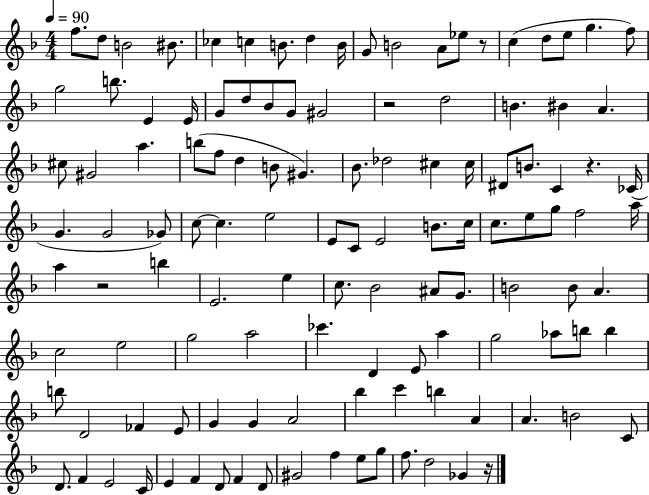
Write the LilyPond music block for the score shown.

{
  \clef treble
  \numericTimeSignature
  \time 4/4
  \key f \major
  \tempo 4 = 90
  f''8. d''8 b'2 bis'8. | ces''4 c''4 b'8. d''4 b'16 | g'8 b'2 a'8 ees''8 r8 | c''4( d''8 e''8 g''4. f''8) | \break g''2 b''8. e'4 e'16 | g'8 d''8 bes'8 g'8 gis'2 | r2 d''2 | b'4. bis'4 a'4. | \break cis''8 gis'2 a''4. | b''8( f''8 d''4 b'8 gis'4.) | bes'8. des''2 cis''4 cis''16 | dis'8 b'8. c'4 r4. ces'16( | \break g'4. g'2 ges'8) | c''8~ c''4. e''2 | e'8 c'8 e'2 b'8. c''16 | c''8. e''8 g''8 f''2 a''16 | \break a''4 r2 b''4 | e'2. e''4 | c''8. bes'2 ais'8 g'8. | b'2 b'8 a'4. | \break c''2 e''2 | g''2 a''2 | ces'''4. d'4 e'8 a''4 | g''2 aes''8 b''8 b''4 | \break b''8 d'2 fes'4 e'8 | g'4 g'4 a'2 | bes''4 c'''4 b''4 a'4 | a'4. b'2 c'8 | \break d'8. f'4 e'2 c'16 | e'4 f'4 d'8 f'4 d'8 | gis'2 f''4 e''8 g''8 | f''8. d''2 ges'4 r16 | \break \bar "|."
}